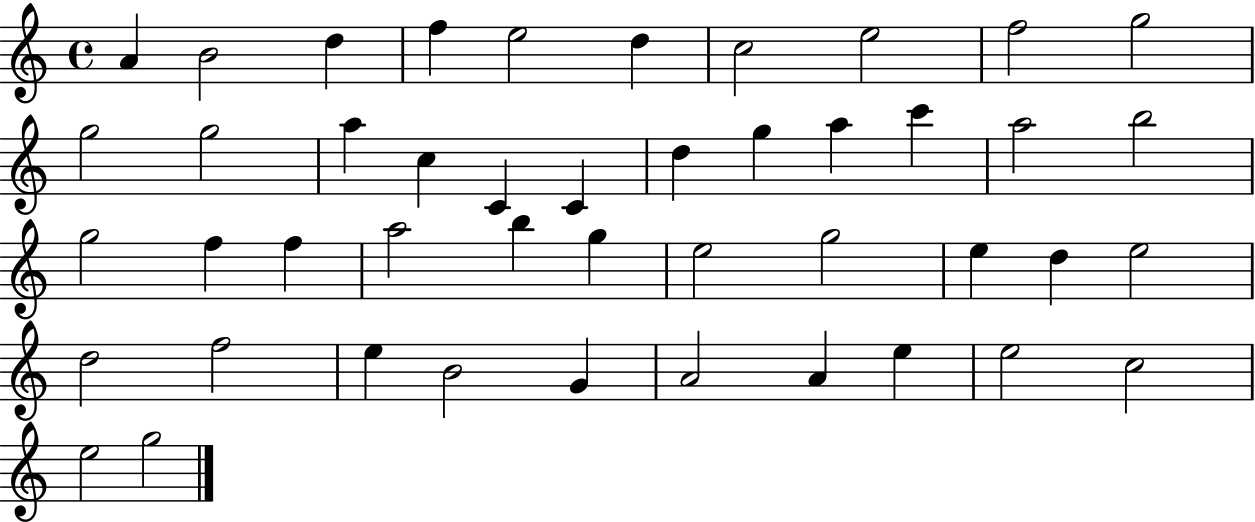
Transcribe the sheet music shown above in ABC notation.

X:1
T:
M:C
L:1/8
K:C
A2 B4 d2 | f2 e4 d2 | c4 e4 | f4 g4 |
g4 g4 | a2 c2 C2 C2 | d2 g2 a2 c'2 | a4 b4 |
g4 f2 f2 | a4 b2 g2 | e4 g4 | e2 d2 e4 |
d4 f4 | e2 B4 G2 | A4 A2 e2 | e4 c4 |
e4 g4 |]